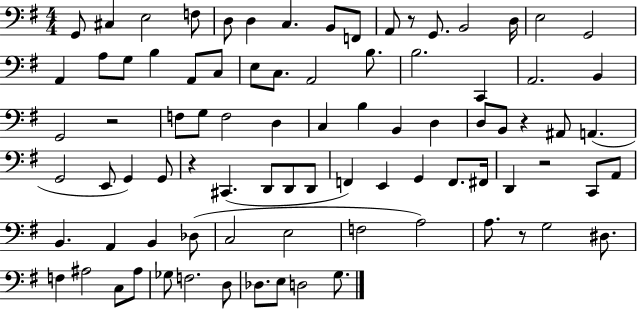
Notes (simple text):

G2/e C#3/q E3/h F3/e D3/e D3/q C3/q. B2/e F2/e A2/e R/e G2/e. B2/h D3/s E3/h G2/h A2/q A3/e G3/e B3/q A2/e C3/e E3/e C3/e. A2/h B3/e. B3/h. C2/q A2/h. B2/q G2/h R/h F3/e G3/e F3/h D3/q C3/q B3/q B2/q D3/q D3/e B2/e R/q A#2/e A2/q. G2/h E2/e G2/q G2/e R/q C#2/q. D2/e D2/e D2/e F2/q E2/q G2/q F2/e. F#2/s D2/q R/h C2/e A2/e B2/q. A2/q B2/q Db3/e C3/h E3/h F3/h A3/h A3/e. R/e G3/h D#3/e. F3/q A#3/h C3/e A#3/e Gb3/e F3/h. D3/e Db3/e. E3/e D3/h G3/e.